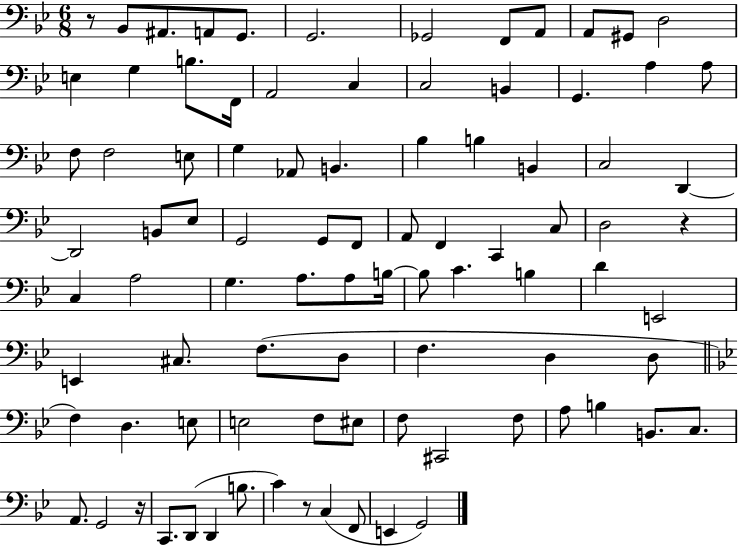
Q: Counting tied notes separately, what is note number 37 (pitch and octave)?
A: G2